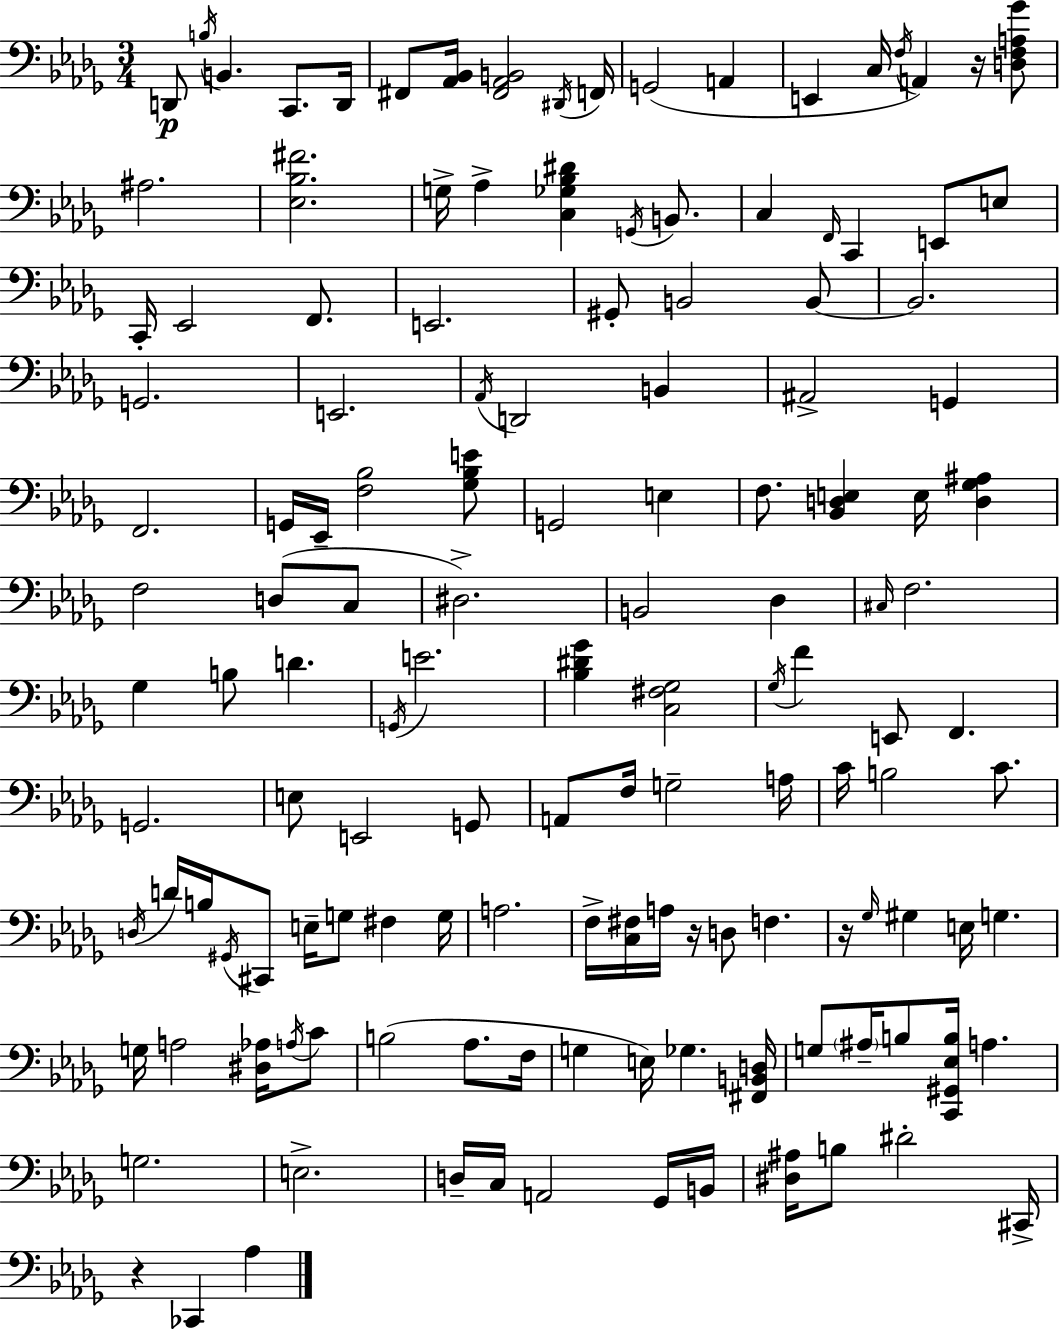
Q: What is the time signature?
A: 3/4